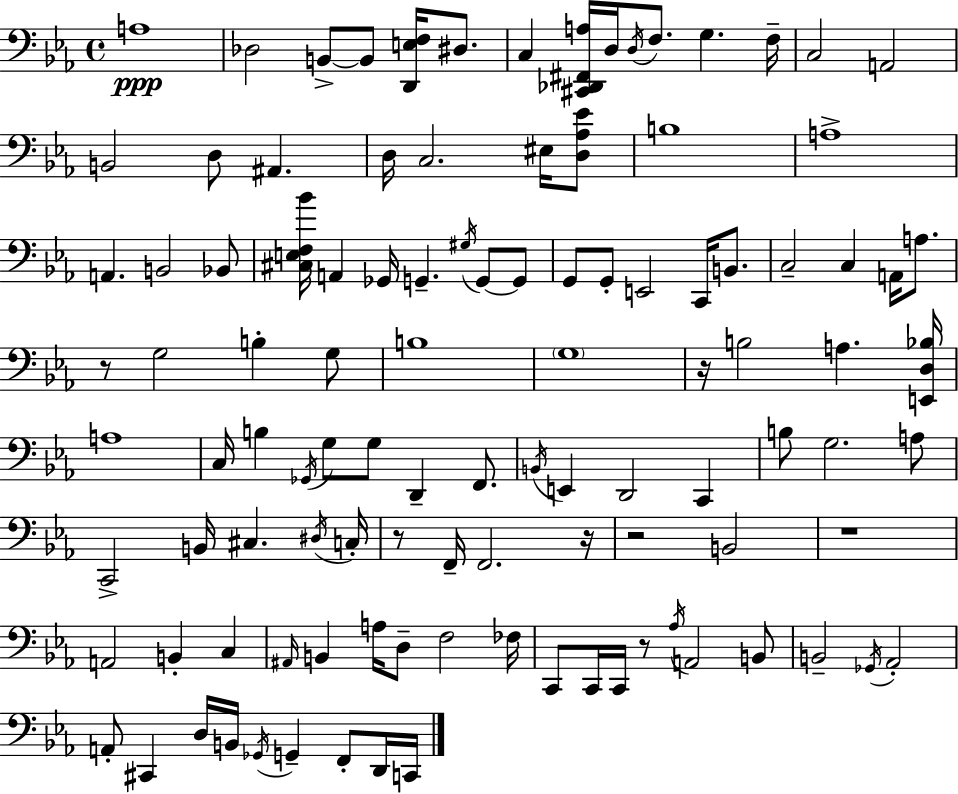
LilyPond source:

{
  \clef bass
  \time 4/4
  \defaultTimeSignature
  \key ees \major
  a1\ppp | des2 b,8->~ b,8 <d, e f>16 dis8. | c4 <cis, des, fis, a>16 d16 \acciaccatura { d16 } f8. g4. f16-- | c2 a,2 | \break b,2 d8 ais,4. | d16 c2. eis16 <d aes ees'>8 | b1 | a1-> | \break a,4. b,2 bes,8 | <cis e f bes'>16 a,4 ges,16 g,4.-- \acciaccatura { gis16 } g,8~ g,8 | g,8 g,8-. e,2 c,16 b,8. | c2-- c4 a,16 a8. | \break r8 g2 b4-. g8 | b1 | \parenthesize g1 | r16 b2 a4. <e, d bes>16 | \break a1 | c16 b4 \acciaccatura { ges,16 } g8 g8 d,4-- f,8. | \acciaccatura { b,16 } e,4 d,2 c,4 | b8 g2. a8 | \break c,2-> b,16 cis4. \acciaccatura { dis16 } c16-. | r8 f,16-- f,2. r16 | r2 b,2 | r1 | \break a,2 b,4-. c4 | \grace { ais,16 } b,4 a16 d8-- f2 fes16 | c,8 c,16 c,16 r8 \acciaccatura { aes16 } a,2 b,8 | b,2-- \acciaccatura { ges,16 } aes,2-. | \break a,8-. cis,4 d16 b,16 \acciaccatura { ges,16 } g,4-- f,8-. d,16 c,16 | \bar "|."
}